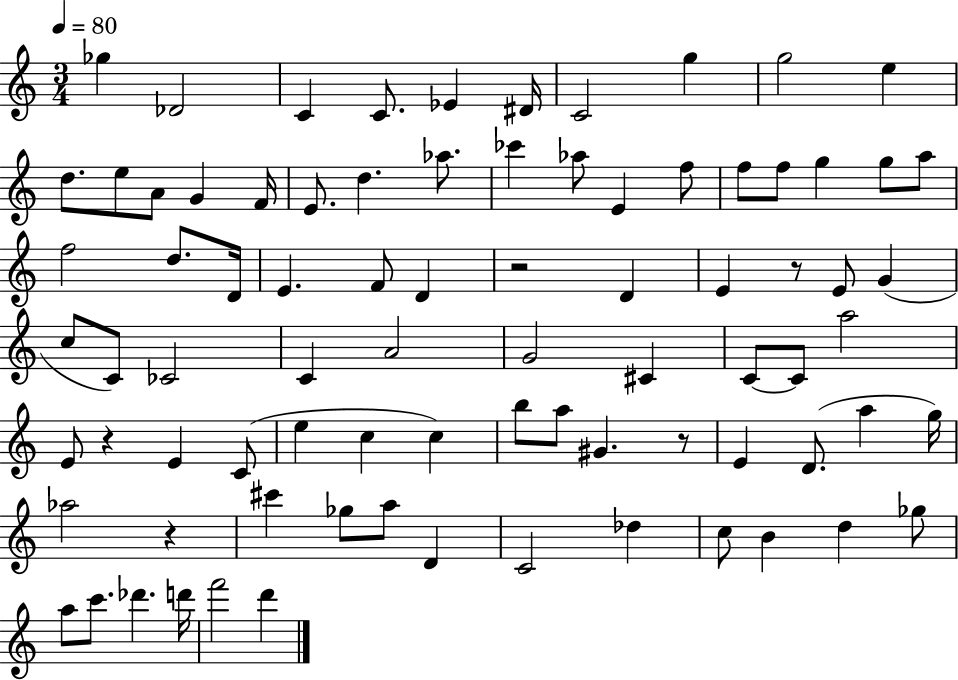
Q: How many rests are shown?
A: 5